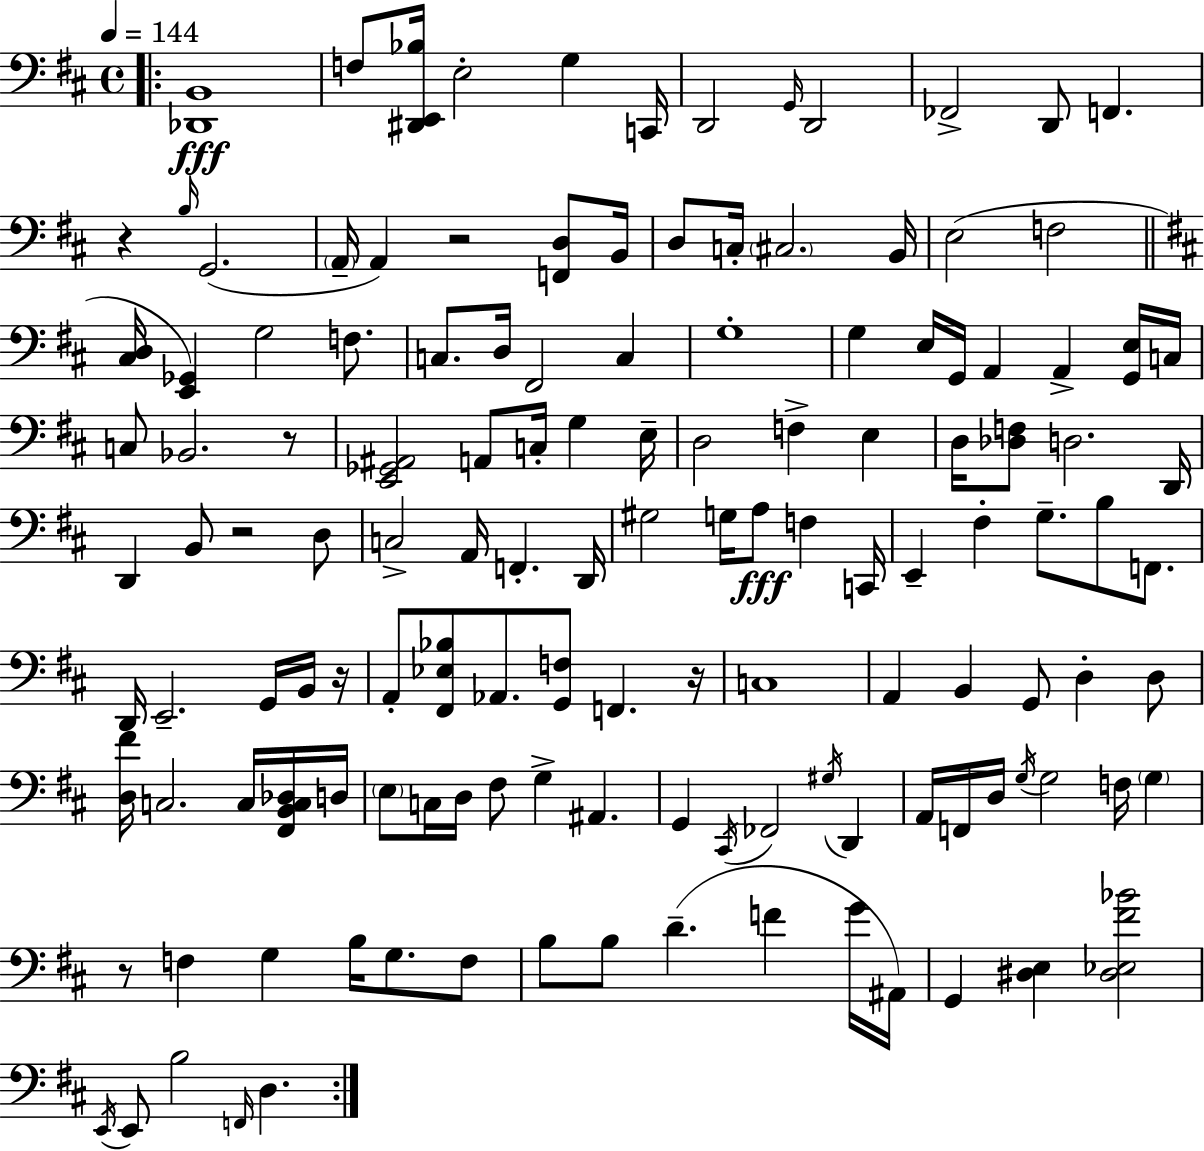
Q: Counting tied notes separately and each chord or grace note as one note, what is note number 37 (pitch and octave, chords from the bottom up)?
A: A2